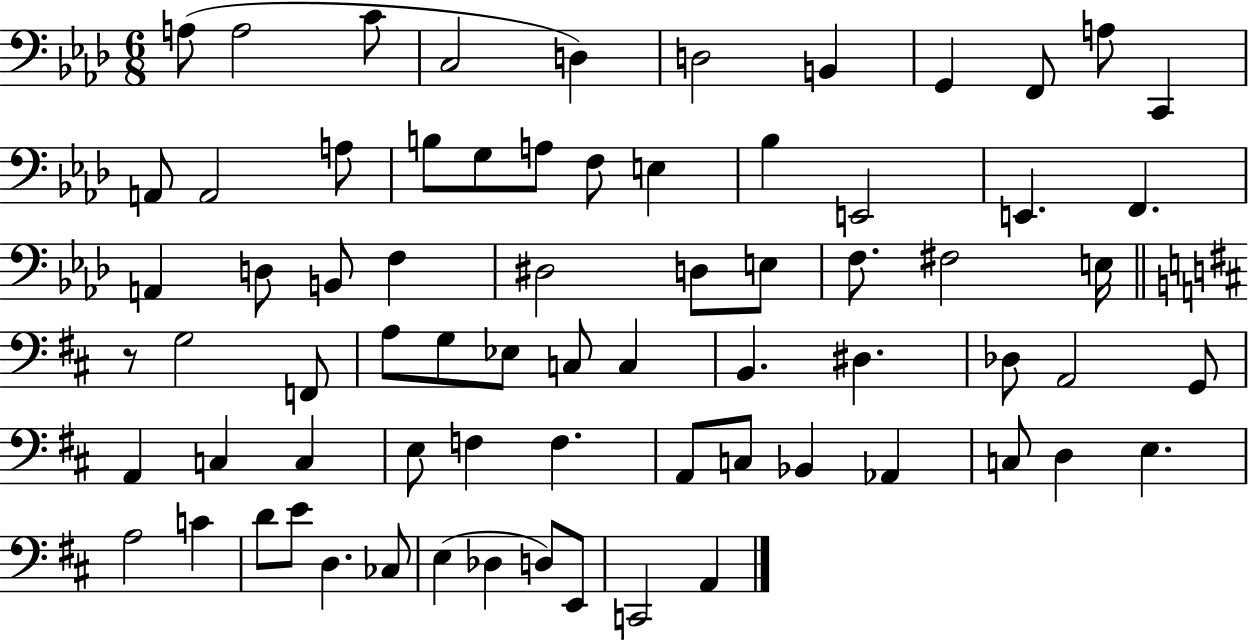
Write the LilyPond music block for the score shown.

{
  \clef bass
  \numericTimeSignature
  \time 6/8
  \key aes \major
  a8( a2 c'8 | c2 d4) | d2 b,4 | g,4 f,8 a8 c,4 | \break a,8 a,2 a8 | b8 g8 a8 f8 e4 | bes4 e,2 | e,4. f,4. | \break a,4 d8 b,8 f4 | dis2 d8 e8 | f8. fis2 e16 | \bar "||" \break \key d \major r8 g2 f,8 | a8 g8 ees8 c8 c4 | b,4. dis4. | des8 a,2 g,8 | \break a,4 c4 c4 | e8 f4 f4. | a,8 c8 bes,4 aes,4 | c8 d4 e4. | \break a2 c'4 | d'8 e'8 d4. ces8 | e4( des4 d8) e,8 | c,2 a,4 | \break \bar "|."
}